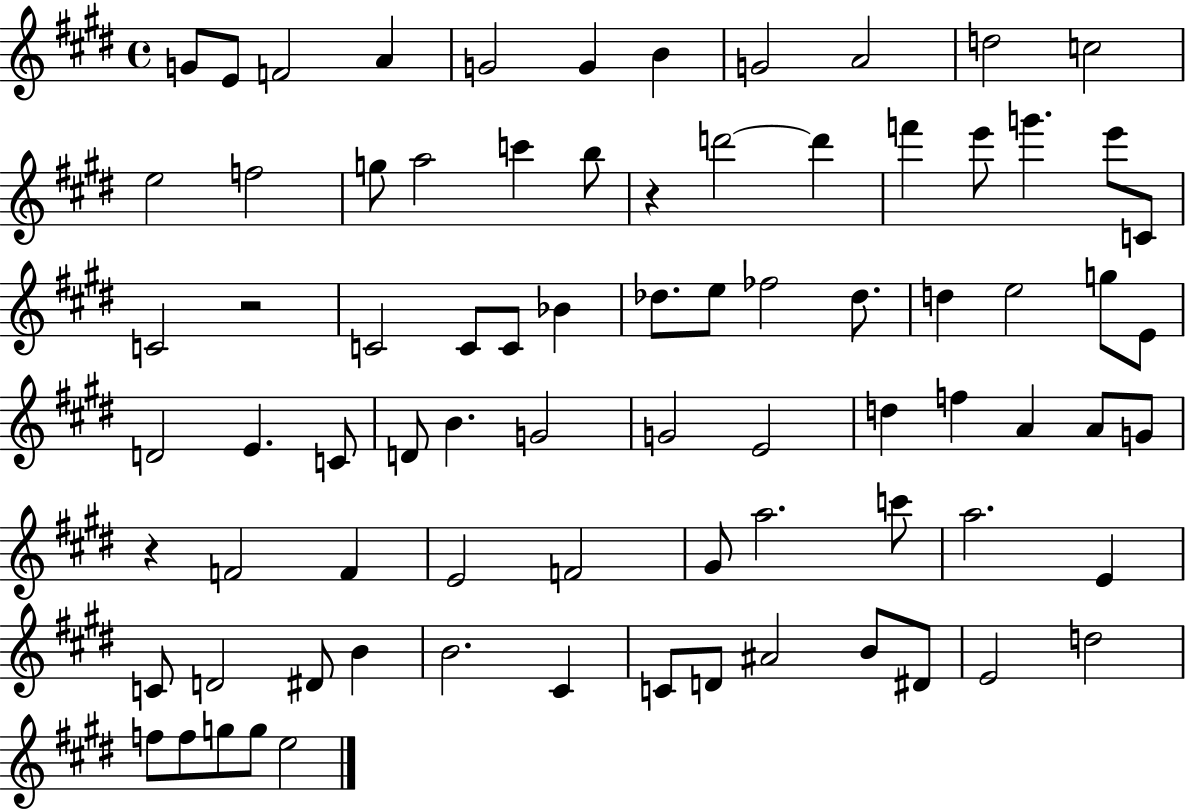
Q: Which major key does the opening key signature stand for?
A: E major